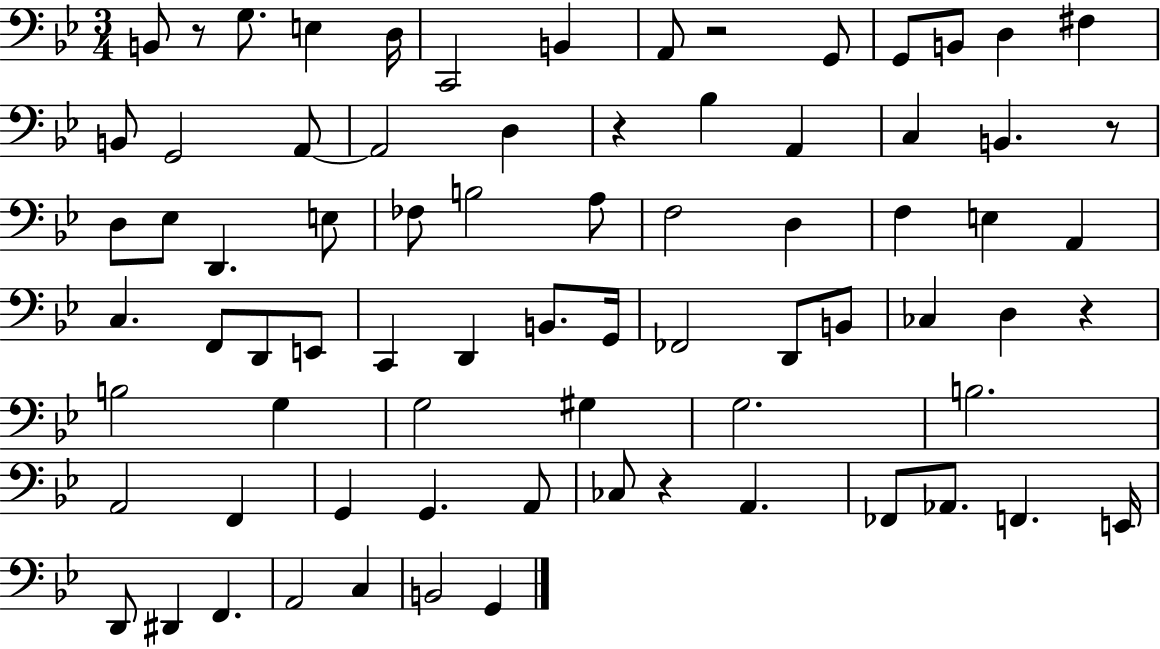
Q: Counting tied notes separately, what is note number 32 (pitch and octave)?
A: E3